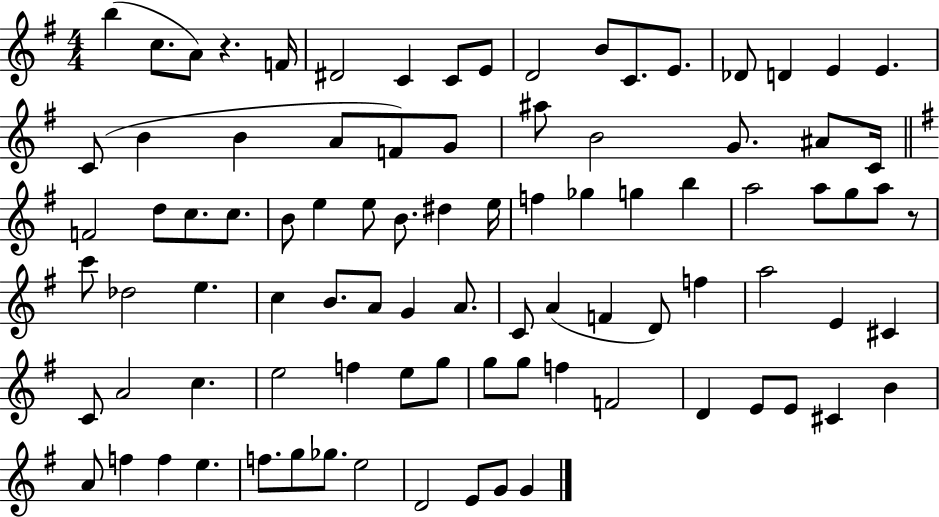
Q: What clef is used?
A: treble